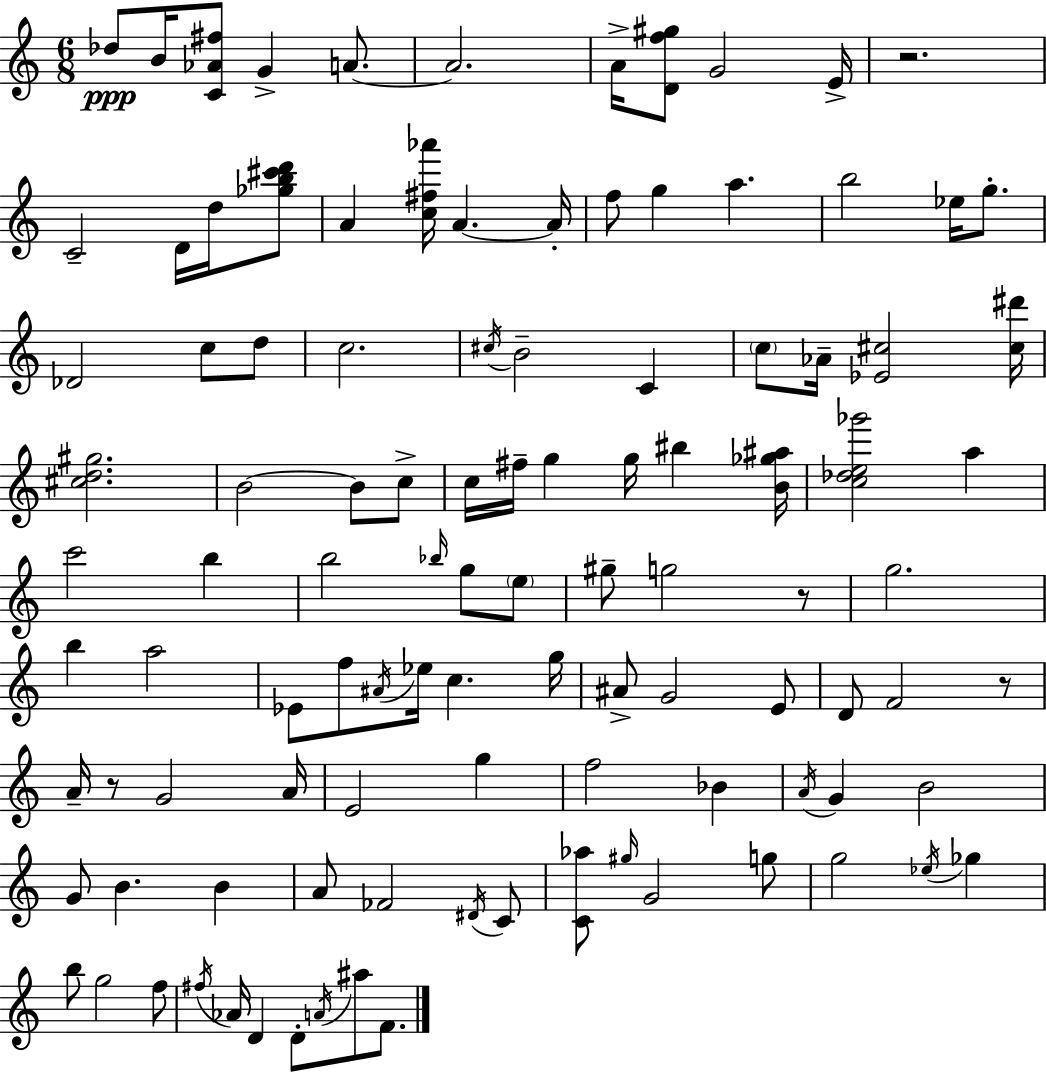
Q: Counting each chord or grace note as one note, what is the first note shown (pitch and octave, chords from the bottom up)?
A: Db5